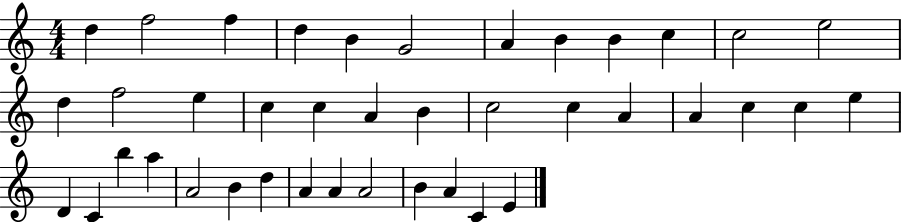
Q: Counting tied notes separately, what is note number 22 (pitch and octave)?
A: A4